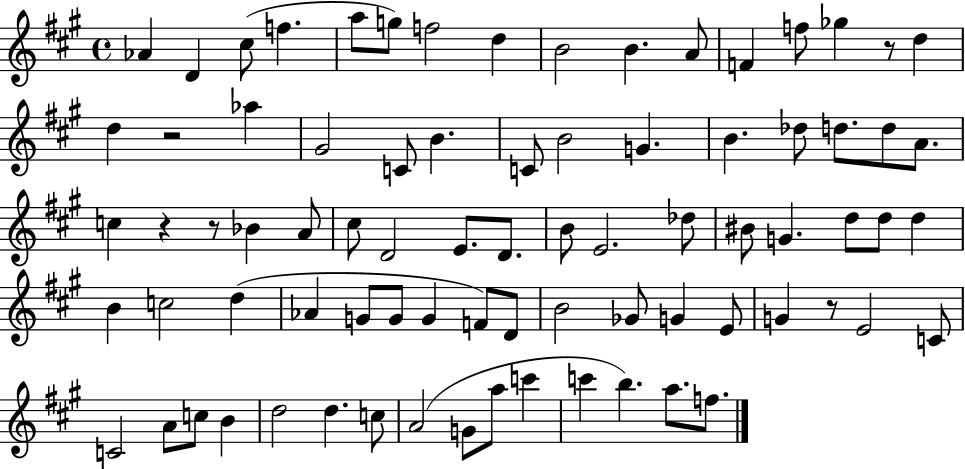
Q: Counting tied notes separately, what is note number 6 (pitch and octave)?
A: G5